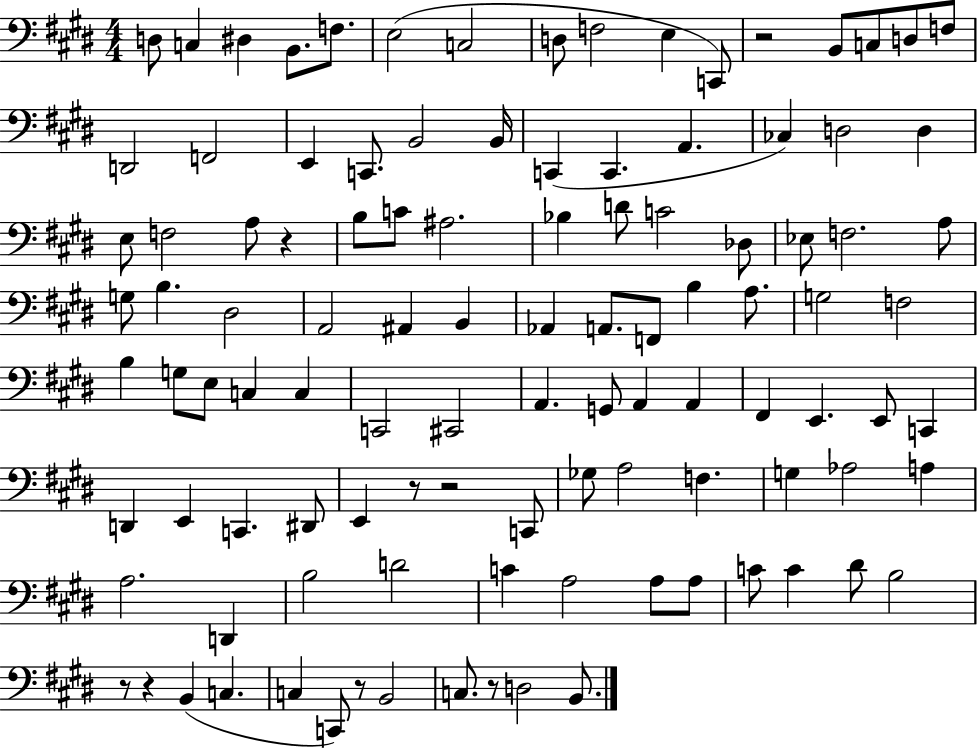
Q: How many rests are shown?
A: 8